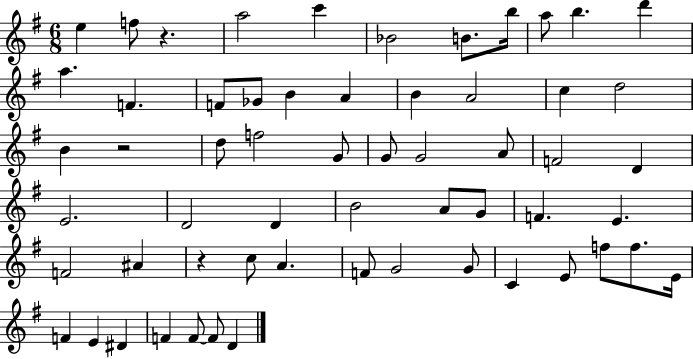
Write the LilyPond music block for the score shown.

{
  \clef treble
  \numericTimeSignature
  \time 6/8
  \key g \major
  e''4 f''8 r4. | a''2 c'''4 | bes'2 b'8. b''16 | a''8 b''4. d'''4 | \break a''4. f'4. | f'8 ges'8 b'4 a'4 | b'4 a'2 | c''4 d''2 | \break b'4 r2 | d''8 f''2 g'8 | g'8 g'2 a'8 | f'2 d'4 | \break e'2. | d'2 d'4 | b'2 a'8 g'8 | f'4. e'4. | \break f'2 ais'4 | r4 c''8 a'4. | f'8 g'2 g'8 | c'4 e'8 f''8 f''8. e'16 | \break f'4 e'4 dis'4 | f'4 f'8~ f'8 d'4 | \bar "|."
}